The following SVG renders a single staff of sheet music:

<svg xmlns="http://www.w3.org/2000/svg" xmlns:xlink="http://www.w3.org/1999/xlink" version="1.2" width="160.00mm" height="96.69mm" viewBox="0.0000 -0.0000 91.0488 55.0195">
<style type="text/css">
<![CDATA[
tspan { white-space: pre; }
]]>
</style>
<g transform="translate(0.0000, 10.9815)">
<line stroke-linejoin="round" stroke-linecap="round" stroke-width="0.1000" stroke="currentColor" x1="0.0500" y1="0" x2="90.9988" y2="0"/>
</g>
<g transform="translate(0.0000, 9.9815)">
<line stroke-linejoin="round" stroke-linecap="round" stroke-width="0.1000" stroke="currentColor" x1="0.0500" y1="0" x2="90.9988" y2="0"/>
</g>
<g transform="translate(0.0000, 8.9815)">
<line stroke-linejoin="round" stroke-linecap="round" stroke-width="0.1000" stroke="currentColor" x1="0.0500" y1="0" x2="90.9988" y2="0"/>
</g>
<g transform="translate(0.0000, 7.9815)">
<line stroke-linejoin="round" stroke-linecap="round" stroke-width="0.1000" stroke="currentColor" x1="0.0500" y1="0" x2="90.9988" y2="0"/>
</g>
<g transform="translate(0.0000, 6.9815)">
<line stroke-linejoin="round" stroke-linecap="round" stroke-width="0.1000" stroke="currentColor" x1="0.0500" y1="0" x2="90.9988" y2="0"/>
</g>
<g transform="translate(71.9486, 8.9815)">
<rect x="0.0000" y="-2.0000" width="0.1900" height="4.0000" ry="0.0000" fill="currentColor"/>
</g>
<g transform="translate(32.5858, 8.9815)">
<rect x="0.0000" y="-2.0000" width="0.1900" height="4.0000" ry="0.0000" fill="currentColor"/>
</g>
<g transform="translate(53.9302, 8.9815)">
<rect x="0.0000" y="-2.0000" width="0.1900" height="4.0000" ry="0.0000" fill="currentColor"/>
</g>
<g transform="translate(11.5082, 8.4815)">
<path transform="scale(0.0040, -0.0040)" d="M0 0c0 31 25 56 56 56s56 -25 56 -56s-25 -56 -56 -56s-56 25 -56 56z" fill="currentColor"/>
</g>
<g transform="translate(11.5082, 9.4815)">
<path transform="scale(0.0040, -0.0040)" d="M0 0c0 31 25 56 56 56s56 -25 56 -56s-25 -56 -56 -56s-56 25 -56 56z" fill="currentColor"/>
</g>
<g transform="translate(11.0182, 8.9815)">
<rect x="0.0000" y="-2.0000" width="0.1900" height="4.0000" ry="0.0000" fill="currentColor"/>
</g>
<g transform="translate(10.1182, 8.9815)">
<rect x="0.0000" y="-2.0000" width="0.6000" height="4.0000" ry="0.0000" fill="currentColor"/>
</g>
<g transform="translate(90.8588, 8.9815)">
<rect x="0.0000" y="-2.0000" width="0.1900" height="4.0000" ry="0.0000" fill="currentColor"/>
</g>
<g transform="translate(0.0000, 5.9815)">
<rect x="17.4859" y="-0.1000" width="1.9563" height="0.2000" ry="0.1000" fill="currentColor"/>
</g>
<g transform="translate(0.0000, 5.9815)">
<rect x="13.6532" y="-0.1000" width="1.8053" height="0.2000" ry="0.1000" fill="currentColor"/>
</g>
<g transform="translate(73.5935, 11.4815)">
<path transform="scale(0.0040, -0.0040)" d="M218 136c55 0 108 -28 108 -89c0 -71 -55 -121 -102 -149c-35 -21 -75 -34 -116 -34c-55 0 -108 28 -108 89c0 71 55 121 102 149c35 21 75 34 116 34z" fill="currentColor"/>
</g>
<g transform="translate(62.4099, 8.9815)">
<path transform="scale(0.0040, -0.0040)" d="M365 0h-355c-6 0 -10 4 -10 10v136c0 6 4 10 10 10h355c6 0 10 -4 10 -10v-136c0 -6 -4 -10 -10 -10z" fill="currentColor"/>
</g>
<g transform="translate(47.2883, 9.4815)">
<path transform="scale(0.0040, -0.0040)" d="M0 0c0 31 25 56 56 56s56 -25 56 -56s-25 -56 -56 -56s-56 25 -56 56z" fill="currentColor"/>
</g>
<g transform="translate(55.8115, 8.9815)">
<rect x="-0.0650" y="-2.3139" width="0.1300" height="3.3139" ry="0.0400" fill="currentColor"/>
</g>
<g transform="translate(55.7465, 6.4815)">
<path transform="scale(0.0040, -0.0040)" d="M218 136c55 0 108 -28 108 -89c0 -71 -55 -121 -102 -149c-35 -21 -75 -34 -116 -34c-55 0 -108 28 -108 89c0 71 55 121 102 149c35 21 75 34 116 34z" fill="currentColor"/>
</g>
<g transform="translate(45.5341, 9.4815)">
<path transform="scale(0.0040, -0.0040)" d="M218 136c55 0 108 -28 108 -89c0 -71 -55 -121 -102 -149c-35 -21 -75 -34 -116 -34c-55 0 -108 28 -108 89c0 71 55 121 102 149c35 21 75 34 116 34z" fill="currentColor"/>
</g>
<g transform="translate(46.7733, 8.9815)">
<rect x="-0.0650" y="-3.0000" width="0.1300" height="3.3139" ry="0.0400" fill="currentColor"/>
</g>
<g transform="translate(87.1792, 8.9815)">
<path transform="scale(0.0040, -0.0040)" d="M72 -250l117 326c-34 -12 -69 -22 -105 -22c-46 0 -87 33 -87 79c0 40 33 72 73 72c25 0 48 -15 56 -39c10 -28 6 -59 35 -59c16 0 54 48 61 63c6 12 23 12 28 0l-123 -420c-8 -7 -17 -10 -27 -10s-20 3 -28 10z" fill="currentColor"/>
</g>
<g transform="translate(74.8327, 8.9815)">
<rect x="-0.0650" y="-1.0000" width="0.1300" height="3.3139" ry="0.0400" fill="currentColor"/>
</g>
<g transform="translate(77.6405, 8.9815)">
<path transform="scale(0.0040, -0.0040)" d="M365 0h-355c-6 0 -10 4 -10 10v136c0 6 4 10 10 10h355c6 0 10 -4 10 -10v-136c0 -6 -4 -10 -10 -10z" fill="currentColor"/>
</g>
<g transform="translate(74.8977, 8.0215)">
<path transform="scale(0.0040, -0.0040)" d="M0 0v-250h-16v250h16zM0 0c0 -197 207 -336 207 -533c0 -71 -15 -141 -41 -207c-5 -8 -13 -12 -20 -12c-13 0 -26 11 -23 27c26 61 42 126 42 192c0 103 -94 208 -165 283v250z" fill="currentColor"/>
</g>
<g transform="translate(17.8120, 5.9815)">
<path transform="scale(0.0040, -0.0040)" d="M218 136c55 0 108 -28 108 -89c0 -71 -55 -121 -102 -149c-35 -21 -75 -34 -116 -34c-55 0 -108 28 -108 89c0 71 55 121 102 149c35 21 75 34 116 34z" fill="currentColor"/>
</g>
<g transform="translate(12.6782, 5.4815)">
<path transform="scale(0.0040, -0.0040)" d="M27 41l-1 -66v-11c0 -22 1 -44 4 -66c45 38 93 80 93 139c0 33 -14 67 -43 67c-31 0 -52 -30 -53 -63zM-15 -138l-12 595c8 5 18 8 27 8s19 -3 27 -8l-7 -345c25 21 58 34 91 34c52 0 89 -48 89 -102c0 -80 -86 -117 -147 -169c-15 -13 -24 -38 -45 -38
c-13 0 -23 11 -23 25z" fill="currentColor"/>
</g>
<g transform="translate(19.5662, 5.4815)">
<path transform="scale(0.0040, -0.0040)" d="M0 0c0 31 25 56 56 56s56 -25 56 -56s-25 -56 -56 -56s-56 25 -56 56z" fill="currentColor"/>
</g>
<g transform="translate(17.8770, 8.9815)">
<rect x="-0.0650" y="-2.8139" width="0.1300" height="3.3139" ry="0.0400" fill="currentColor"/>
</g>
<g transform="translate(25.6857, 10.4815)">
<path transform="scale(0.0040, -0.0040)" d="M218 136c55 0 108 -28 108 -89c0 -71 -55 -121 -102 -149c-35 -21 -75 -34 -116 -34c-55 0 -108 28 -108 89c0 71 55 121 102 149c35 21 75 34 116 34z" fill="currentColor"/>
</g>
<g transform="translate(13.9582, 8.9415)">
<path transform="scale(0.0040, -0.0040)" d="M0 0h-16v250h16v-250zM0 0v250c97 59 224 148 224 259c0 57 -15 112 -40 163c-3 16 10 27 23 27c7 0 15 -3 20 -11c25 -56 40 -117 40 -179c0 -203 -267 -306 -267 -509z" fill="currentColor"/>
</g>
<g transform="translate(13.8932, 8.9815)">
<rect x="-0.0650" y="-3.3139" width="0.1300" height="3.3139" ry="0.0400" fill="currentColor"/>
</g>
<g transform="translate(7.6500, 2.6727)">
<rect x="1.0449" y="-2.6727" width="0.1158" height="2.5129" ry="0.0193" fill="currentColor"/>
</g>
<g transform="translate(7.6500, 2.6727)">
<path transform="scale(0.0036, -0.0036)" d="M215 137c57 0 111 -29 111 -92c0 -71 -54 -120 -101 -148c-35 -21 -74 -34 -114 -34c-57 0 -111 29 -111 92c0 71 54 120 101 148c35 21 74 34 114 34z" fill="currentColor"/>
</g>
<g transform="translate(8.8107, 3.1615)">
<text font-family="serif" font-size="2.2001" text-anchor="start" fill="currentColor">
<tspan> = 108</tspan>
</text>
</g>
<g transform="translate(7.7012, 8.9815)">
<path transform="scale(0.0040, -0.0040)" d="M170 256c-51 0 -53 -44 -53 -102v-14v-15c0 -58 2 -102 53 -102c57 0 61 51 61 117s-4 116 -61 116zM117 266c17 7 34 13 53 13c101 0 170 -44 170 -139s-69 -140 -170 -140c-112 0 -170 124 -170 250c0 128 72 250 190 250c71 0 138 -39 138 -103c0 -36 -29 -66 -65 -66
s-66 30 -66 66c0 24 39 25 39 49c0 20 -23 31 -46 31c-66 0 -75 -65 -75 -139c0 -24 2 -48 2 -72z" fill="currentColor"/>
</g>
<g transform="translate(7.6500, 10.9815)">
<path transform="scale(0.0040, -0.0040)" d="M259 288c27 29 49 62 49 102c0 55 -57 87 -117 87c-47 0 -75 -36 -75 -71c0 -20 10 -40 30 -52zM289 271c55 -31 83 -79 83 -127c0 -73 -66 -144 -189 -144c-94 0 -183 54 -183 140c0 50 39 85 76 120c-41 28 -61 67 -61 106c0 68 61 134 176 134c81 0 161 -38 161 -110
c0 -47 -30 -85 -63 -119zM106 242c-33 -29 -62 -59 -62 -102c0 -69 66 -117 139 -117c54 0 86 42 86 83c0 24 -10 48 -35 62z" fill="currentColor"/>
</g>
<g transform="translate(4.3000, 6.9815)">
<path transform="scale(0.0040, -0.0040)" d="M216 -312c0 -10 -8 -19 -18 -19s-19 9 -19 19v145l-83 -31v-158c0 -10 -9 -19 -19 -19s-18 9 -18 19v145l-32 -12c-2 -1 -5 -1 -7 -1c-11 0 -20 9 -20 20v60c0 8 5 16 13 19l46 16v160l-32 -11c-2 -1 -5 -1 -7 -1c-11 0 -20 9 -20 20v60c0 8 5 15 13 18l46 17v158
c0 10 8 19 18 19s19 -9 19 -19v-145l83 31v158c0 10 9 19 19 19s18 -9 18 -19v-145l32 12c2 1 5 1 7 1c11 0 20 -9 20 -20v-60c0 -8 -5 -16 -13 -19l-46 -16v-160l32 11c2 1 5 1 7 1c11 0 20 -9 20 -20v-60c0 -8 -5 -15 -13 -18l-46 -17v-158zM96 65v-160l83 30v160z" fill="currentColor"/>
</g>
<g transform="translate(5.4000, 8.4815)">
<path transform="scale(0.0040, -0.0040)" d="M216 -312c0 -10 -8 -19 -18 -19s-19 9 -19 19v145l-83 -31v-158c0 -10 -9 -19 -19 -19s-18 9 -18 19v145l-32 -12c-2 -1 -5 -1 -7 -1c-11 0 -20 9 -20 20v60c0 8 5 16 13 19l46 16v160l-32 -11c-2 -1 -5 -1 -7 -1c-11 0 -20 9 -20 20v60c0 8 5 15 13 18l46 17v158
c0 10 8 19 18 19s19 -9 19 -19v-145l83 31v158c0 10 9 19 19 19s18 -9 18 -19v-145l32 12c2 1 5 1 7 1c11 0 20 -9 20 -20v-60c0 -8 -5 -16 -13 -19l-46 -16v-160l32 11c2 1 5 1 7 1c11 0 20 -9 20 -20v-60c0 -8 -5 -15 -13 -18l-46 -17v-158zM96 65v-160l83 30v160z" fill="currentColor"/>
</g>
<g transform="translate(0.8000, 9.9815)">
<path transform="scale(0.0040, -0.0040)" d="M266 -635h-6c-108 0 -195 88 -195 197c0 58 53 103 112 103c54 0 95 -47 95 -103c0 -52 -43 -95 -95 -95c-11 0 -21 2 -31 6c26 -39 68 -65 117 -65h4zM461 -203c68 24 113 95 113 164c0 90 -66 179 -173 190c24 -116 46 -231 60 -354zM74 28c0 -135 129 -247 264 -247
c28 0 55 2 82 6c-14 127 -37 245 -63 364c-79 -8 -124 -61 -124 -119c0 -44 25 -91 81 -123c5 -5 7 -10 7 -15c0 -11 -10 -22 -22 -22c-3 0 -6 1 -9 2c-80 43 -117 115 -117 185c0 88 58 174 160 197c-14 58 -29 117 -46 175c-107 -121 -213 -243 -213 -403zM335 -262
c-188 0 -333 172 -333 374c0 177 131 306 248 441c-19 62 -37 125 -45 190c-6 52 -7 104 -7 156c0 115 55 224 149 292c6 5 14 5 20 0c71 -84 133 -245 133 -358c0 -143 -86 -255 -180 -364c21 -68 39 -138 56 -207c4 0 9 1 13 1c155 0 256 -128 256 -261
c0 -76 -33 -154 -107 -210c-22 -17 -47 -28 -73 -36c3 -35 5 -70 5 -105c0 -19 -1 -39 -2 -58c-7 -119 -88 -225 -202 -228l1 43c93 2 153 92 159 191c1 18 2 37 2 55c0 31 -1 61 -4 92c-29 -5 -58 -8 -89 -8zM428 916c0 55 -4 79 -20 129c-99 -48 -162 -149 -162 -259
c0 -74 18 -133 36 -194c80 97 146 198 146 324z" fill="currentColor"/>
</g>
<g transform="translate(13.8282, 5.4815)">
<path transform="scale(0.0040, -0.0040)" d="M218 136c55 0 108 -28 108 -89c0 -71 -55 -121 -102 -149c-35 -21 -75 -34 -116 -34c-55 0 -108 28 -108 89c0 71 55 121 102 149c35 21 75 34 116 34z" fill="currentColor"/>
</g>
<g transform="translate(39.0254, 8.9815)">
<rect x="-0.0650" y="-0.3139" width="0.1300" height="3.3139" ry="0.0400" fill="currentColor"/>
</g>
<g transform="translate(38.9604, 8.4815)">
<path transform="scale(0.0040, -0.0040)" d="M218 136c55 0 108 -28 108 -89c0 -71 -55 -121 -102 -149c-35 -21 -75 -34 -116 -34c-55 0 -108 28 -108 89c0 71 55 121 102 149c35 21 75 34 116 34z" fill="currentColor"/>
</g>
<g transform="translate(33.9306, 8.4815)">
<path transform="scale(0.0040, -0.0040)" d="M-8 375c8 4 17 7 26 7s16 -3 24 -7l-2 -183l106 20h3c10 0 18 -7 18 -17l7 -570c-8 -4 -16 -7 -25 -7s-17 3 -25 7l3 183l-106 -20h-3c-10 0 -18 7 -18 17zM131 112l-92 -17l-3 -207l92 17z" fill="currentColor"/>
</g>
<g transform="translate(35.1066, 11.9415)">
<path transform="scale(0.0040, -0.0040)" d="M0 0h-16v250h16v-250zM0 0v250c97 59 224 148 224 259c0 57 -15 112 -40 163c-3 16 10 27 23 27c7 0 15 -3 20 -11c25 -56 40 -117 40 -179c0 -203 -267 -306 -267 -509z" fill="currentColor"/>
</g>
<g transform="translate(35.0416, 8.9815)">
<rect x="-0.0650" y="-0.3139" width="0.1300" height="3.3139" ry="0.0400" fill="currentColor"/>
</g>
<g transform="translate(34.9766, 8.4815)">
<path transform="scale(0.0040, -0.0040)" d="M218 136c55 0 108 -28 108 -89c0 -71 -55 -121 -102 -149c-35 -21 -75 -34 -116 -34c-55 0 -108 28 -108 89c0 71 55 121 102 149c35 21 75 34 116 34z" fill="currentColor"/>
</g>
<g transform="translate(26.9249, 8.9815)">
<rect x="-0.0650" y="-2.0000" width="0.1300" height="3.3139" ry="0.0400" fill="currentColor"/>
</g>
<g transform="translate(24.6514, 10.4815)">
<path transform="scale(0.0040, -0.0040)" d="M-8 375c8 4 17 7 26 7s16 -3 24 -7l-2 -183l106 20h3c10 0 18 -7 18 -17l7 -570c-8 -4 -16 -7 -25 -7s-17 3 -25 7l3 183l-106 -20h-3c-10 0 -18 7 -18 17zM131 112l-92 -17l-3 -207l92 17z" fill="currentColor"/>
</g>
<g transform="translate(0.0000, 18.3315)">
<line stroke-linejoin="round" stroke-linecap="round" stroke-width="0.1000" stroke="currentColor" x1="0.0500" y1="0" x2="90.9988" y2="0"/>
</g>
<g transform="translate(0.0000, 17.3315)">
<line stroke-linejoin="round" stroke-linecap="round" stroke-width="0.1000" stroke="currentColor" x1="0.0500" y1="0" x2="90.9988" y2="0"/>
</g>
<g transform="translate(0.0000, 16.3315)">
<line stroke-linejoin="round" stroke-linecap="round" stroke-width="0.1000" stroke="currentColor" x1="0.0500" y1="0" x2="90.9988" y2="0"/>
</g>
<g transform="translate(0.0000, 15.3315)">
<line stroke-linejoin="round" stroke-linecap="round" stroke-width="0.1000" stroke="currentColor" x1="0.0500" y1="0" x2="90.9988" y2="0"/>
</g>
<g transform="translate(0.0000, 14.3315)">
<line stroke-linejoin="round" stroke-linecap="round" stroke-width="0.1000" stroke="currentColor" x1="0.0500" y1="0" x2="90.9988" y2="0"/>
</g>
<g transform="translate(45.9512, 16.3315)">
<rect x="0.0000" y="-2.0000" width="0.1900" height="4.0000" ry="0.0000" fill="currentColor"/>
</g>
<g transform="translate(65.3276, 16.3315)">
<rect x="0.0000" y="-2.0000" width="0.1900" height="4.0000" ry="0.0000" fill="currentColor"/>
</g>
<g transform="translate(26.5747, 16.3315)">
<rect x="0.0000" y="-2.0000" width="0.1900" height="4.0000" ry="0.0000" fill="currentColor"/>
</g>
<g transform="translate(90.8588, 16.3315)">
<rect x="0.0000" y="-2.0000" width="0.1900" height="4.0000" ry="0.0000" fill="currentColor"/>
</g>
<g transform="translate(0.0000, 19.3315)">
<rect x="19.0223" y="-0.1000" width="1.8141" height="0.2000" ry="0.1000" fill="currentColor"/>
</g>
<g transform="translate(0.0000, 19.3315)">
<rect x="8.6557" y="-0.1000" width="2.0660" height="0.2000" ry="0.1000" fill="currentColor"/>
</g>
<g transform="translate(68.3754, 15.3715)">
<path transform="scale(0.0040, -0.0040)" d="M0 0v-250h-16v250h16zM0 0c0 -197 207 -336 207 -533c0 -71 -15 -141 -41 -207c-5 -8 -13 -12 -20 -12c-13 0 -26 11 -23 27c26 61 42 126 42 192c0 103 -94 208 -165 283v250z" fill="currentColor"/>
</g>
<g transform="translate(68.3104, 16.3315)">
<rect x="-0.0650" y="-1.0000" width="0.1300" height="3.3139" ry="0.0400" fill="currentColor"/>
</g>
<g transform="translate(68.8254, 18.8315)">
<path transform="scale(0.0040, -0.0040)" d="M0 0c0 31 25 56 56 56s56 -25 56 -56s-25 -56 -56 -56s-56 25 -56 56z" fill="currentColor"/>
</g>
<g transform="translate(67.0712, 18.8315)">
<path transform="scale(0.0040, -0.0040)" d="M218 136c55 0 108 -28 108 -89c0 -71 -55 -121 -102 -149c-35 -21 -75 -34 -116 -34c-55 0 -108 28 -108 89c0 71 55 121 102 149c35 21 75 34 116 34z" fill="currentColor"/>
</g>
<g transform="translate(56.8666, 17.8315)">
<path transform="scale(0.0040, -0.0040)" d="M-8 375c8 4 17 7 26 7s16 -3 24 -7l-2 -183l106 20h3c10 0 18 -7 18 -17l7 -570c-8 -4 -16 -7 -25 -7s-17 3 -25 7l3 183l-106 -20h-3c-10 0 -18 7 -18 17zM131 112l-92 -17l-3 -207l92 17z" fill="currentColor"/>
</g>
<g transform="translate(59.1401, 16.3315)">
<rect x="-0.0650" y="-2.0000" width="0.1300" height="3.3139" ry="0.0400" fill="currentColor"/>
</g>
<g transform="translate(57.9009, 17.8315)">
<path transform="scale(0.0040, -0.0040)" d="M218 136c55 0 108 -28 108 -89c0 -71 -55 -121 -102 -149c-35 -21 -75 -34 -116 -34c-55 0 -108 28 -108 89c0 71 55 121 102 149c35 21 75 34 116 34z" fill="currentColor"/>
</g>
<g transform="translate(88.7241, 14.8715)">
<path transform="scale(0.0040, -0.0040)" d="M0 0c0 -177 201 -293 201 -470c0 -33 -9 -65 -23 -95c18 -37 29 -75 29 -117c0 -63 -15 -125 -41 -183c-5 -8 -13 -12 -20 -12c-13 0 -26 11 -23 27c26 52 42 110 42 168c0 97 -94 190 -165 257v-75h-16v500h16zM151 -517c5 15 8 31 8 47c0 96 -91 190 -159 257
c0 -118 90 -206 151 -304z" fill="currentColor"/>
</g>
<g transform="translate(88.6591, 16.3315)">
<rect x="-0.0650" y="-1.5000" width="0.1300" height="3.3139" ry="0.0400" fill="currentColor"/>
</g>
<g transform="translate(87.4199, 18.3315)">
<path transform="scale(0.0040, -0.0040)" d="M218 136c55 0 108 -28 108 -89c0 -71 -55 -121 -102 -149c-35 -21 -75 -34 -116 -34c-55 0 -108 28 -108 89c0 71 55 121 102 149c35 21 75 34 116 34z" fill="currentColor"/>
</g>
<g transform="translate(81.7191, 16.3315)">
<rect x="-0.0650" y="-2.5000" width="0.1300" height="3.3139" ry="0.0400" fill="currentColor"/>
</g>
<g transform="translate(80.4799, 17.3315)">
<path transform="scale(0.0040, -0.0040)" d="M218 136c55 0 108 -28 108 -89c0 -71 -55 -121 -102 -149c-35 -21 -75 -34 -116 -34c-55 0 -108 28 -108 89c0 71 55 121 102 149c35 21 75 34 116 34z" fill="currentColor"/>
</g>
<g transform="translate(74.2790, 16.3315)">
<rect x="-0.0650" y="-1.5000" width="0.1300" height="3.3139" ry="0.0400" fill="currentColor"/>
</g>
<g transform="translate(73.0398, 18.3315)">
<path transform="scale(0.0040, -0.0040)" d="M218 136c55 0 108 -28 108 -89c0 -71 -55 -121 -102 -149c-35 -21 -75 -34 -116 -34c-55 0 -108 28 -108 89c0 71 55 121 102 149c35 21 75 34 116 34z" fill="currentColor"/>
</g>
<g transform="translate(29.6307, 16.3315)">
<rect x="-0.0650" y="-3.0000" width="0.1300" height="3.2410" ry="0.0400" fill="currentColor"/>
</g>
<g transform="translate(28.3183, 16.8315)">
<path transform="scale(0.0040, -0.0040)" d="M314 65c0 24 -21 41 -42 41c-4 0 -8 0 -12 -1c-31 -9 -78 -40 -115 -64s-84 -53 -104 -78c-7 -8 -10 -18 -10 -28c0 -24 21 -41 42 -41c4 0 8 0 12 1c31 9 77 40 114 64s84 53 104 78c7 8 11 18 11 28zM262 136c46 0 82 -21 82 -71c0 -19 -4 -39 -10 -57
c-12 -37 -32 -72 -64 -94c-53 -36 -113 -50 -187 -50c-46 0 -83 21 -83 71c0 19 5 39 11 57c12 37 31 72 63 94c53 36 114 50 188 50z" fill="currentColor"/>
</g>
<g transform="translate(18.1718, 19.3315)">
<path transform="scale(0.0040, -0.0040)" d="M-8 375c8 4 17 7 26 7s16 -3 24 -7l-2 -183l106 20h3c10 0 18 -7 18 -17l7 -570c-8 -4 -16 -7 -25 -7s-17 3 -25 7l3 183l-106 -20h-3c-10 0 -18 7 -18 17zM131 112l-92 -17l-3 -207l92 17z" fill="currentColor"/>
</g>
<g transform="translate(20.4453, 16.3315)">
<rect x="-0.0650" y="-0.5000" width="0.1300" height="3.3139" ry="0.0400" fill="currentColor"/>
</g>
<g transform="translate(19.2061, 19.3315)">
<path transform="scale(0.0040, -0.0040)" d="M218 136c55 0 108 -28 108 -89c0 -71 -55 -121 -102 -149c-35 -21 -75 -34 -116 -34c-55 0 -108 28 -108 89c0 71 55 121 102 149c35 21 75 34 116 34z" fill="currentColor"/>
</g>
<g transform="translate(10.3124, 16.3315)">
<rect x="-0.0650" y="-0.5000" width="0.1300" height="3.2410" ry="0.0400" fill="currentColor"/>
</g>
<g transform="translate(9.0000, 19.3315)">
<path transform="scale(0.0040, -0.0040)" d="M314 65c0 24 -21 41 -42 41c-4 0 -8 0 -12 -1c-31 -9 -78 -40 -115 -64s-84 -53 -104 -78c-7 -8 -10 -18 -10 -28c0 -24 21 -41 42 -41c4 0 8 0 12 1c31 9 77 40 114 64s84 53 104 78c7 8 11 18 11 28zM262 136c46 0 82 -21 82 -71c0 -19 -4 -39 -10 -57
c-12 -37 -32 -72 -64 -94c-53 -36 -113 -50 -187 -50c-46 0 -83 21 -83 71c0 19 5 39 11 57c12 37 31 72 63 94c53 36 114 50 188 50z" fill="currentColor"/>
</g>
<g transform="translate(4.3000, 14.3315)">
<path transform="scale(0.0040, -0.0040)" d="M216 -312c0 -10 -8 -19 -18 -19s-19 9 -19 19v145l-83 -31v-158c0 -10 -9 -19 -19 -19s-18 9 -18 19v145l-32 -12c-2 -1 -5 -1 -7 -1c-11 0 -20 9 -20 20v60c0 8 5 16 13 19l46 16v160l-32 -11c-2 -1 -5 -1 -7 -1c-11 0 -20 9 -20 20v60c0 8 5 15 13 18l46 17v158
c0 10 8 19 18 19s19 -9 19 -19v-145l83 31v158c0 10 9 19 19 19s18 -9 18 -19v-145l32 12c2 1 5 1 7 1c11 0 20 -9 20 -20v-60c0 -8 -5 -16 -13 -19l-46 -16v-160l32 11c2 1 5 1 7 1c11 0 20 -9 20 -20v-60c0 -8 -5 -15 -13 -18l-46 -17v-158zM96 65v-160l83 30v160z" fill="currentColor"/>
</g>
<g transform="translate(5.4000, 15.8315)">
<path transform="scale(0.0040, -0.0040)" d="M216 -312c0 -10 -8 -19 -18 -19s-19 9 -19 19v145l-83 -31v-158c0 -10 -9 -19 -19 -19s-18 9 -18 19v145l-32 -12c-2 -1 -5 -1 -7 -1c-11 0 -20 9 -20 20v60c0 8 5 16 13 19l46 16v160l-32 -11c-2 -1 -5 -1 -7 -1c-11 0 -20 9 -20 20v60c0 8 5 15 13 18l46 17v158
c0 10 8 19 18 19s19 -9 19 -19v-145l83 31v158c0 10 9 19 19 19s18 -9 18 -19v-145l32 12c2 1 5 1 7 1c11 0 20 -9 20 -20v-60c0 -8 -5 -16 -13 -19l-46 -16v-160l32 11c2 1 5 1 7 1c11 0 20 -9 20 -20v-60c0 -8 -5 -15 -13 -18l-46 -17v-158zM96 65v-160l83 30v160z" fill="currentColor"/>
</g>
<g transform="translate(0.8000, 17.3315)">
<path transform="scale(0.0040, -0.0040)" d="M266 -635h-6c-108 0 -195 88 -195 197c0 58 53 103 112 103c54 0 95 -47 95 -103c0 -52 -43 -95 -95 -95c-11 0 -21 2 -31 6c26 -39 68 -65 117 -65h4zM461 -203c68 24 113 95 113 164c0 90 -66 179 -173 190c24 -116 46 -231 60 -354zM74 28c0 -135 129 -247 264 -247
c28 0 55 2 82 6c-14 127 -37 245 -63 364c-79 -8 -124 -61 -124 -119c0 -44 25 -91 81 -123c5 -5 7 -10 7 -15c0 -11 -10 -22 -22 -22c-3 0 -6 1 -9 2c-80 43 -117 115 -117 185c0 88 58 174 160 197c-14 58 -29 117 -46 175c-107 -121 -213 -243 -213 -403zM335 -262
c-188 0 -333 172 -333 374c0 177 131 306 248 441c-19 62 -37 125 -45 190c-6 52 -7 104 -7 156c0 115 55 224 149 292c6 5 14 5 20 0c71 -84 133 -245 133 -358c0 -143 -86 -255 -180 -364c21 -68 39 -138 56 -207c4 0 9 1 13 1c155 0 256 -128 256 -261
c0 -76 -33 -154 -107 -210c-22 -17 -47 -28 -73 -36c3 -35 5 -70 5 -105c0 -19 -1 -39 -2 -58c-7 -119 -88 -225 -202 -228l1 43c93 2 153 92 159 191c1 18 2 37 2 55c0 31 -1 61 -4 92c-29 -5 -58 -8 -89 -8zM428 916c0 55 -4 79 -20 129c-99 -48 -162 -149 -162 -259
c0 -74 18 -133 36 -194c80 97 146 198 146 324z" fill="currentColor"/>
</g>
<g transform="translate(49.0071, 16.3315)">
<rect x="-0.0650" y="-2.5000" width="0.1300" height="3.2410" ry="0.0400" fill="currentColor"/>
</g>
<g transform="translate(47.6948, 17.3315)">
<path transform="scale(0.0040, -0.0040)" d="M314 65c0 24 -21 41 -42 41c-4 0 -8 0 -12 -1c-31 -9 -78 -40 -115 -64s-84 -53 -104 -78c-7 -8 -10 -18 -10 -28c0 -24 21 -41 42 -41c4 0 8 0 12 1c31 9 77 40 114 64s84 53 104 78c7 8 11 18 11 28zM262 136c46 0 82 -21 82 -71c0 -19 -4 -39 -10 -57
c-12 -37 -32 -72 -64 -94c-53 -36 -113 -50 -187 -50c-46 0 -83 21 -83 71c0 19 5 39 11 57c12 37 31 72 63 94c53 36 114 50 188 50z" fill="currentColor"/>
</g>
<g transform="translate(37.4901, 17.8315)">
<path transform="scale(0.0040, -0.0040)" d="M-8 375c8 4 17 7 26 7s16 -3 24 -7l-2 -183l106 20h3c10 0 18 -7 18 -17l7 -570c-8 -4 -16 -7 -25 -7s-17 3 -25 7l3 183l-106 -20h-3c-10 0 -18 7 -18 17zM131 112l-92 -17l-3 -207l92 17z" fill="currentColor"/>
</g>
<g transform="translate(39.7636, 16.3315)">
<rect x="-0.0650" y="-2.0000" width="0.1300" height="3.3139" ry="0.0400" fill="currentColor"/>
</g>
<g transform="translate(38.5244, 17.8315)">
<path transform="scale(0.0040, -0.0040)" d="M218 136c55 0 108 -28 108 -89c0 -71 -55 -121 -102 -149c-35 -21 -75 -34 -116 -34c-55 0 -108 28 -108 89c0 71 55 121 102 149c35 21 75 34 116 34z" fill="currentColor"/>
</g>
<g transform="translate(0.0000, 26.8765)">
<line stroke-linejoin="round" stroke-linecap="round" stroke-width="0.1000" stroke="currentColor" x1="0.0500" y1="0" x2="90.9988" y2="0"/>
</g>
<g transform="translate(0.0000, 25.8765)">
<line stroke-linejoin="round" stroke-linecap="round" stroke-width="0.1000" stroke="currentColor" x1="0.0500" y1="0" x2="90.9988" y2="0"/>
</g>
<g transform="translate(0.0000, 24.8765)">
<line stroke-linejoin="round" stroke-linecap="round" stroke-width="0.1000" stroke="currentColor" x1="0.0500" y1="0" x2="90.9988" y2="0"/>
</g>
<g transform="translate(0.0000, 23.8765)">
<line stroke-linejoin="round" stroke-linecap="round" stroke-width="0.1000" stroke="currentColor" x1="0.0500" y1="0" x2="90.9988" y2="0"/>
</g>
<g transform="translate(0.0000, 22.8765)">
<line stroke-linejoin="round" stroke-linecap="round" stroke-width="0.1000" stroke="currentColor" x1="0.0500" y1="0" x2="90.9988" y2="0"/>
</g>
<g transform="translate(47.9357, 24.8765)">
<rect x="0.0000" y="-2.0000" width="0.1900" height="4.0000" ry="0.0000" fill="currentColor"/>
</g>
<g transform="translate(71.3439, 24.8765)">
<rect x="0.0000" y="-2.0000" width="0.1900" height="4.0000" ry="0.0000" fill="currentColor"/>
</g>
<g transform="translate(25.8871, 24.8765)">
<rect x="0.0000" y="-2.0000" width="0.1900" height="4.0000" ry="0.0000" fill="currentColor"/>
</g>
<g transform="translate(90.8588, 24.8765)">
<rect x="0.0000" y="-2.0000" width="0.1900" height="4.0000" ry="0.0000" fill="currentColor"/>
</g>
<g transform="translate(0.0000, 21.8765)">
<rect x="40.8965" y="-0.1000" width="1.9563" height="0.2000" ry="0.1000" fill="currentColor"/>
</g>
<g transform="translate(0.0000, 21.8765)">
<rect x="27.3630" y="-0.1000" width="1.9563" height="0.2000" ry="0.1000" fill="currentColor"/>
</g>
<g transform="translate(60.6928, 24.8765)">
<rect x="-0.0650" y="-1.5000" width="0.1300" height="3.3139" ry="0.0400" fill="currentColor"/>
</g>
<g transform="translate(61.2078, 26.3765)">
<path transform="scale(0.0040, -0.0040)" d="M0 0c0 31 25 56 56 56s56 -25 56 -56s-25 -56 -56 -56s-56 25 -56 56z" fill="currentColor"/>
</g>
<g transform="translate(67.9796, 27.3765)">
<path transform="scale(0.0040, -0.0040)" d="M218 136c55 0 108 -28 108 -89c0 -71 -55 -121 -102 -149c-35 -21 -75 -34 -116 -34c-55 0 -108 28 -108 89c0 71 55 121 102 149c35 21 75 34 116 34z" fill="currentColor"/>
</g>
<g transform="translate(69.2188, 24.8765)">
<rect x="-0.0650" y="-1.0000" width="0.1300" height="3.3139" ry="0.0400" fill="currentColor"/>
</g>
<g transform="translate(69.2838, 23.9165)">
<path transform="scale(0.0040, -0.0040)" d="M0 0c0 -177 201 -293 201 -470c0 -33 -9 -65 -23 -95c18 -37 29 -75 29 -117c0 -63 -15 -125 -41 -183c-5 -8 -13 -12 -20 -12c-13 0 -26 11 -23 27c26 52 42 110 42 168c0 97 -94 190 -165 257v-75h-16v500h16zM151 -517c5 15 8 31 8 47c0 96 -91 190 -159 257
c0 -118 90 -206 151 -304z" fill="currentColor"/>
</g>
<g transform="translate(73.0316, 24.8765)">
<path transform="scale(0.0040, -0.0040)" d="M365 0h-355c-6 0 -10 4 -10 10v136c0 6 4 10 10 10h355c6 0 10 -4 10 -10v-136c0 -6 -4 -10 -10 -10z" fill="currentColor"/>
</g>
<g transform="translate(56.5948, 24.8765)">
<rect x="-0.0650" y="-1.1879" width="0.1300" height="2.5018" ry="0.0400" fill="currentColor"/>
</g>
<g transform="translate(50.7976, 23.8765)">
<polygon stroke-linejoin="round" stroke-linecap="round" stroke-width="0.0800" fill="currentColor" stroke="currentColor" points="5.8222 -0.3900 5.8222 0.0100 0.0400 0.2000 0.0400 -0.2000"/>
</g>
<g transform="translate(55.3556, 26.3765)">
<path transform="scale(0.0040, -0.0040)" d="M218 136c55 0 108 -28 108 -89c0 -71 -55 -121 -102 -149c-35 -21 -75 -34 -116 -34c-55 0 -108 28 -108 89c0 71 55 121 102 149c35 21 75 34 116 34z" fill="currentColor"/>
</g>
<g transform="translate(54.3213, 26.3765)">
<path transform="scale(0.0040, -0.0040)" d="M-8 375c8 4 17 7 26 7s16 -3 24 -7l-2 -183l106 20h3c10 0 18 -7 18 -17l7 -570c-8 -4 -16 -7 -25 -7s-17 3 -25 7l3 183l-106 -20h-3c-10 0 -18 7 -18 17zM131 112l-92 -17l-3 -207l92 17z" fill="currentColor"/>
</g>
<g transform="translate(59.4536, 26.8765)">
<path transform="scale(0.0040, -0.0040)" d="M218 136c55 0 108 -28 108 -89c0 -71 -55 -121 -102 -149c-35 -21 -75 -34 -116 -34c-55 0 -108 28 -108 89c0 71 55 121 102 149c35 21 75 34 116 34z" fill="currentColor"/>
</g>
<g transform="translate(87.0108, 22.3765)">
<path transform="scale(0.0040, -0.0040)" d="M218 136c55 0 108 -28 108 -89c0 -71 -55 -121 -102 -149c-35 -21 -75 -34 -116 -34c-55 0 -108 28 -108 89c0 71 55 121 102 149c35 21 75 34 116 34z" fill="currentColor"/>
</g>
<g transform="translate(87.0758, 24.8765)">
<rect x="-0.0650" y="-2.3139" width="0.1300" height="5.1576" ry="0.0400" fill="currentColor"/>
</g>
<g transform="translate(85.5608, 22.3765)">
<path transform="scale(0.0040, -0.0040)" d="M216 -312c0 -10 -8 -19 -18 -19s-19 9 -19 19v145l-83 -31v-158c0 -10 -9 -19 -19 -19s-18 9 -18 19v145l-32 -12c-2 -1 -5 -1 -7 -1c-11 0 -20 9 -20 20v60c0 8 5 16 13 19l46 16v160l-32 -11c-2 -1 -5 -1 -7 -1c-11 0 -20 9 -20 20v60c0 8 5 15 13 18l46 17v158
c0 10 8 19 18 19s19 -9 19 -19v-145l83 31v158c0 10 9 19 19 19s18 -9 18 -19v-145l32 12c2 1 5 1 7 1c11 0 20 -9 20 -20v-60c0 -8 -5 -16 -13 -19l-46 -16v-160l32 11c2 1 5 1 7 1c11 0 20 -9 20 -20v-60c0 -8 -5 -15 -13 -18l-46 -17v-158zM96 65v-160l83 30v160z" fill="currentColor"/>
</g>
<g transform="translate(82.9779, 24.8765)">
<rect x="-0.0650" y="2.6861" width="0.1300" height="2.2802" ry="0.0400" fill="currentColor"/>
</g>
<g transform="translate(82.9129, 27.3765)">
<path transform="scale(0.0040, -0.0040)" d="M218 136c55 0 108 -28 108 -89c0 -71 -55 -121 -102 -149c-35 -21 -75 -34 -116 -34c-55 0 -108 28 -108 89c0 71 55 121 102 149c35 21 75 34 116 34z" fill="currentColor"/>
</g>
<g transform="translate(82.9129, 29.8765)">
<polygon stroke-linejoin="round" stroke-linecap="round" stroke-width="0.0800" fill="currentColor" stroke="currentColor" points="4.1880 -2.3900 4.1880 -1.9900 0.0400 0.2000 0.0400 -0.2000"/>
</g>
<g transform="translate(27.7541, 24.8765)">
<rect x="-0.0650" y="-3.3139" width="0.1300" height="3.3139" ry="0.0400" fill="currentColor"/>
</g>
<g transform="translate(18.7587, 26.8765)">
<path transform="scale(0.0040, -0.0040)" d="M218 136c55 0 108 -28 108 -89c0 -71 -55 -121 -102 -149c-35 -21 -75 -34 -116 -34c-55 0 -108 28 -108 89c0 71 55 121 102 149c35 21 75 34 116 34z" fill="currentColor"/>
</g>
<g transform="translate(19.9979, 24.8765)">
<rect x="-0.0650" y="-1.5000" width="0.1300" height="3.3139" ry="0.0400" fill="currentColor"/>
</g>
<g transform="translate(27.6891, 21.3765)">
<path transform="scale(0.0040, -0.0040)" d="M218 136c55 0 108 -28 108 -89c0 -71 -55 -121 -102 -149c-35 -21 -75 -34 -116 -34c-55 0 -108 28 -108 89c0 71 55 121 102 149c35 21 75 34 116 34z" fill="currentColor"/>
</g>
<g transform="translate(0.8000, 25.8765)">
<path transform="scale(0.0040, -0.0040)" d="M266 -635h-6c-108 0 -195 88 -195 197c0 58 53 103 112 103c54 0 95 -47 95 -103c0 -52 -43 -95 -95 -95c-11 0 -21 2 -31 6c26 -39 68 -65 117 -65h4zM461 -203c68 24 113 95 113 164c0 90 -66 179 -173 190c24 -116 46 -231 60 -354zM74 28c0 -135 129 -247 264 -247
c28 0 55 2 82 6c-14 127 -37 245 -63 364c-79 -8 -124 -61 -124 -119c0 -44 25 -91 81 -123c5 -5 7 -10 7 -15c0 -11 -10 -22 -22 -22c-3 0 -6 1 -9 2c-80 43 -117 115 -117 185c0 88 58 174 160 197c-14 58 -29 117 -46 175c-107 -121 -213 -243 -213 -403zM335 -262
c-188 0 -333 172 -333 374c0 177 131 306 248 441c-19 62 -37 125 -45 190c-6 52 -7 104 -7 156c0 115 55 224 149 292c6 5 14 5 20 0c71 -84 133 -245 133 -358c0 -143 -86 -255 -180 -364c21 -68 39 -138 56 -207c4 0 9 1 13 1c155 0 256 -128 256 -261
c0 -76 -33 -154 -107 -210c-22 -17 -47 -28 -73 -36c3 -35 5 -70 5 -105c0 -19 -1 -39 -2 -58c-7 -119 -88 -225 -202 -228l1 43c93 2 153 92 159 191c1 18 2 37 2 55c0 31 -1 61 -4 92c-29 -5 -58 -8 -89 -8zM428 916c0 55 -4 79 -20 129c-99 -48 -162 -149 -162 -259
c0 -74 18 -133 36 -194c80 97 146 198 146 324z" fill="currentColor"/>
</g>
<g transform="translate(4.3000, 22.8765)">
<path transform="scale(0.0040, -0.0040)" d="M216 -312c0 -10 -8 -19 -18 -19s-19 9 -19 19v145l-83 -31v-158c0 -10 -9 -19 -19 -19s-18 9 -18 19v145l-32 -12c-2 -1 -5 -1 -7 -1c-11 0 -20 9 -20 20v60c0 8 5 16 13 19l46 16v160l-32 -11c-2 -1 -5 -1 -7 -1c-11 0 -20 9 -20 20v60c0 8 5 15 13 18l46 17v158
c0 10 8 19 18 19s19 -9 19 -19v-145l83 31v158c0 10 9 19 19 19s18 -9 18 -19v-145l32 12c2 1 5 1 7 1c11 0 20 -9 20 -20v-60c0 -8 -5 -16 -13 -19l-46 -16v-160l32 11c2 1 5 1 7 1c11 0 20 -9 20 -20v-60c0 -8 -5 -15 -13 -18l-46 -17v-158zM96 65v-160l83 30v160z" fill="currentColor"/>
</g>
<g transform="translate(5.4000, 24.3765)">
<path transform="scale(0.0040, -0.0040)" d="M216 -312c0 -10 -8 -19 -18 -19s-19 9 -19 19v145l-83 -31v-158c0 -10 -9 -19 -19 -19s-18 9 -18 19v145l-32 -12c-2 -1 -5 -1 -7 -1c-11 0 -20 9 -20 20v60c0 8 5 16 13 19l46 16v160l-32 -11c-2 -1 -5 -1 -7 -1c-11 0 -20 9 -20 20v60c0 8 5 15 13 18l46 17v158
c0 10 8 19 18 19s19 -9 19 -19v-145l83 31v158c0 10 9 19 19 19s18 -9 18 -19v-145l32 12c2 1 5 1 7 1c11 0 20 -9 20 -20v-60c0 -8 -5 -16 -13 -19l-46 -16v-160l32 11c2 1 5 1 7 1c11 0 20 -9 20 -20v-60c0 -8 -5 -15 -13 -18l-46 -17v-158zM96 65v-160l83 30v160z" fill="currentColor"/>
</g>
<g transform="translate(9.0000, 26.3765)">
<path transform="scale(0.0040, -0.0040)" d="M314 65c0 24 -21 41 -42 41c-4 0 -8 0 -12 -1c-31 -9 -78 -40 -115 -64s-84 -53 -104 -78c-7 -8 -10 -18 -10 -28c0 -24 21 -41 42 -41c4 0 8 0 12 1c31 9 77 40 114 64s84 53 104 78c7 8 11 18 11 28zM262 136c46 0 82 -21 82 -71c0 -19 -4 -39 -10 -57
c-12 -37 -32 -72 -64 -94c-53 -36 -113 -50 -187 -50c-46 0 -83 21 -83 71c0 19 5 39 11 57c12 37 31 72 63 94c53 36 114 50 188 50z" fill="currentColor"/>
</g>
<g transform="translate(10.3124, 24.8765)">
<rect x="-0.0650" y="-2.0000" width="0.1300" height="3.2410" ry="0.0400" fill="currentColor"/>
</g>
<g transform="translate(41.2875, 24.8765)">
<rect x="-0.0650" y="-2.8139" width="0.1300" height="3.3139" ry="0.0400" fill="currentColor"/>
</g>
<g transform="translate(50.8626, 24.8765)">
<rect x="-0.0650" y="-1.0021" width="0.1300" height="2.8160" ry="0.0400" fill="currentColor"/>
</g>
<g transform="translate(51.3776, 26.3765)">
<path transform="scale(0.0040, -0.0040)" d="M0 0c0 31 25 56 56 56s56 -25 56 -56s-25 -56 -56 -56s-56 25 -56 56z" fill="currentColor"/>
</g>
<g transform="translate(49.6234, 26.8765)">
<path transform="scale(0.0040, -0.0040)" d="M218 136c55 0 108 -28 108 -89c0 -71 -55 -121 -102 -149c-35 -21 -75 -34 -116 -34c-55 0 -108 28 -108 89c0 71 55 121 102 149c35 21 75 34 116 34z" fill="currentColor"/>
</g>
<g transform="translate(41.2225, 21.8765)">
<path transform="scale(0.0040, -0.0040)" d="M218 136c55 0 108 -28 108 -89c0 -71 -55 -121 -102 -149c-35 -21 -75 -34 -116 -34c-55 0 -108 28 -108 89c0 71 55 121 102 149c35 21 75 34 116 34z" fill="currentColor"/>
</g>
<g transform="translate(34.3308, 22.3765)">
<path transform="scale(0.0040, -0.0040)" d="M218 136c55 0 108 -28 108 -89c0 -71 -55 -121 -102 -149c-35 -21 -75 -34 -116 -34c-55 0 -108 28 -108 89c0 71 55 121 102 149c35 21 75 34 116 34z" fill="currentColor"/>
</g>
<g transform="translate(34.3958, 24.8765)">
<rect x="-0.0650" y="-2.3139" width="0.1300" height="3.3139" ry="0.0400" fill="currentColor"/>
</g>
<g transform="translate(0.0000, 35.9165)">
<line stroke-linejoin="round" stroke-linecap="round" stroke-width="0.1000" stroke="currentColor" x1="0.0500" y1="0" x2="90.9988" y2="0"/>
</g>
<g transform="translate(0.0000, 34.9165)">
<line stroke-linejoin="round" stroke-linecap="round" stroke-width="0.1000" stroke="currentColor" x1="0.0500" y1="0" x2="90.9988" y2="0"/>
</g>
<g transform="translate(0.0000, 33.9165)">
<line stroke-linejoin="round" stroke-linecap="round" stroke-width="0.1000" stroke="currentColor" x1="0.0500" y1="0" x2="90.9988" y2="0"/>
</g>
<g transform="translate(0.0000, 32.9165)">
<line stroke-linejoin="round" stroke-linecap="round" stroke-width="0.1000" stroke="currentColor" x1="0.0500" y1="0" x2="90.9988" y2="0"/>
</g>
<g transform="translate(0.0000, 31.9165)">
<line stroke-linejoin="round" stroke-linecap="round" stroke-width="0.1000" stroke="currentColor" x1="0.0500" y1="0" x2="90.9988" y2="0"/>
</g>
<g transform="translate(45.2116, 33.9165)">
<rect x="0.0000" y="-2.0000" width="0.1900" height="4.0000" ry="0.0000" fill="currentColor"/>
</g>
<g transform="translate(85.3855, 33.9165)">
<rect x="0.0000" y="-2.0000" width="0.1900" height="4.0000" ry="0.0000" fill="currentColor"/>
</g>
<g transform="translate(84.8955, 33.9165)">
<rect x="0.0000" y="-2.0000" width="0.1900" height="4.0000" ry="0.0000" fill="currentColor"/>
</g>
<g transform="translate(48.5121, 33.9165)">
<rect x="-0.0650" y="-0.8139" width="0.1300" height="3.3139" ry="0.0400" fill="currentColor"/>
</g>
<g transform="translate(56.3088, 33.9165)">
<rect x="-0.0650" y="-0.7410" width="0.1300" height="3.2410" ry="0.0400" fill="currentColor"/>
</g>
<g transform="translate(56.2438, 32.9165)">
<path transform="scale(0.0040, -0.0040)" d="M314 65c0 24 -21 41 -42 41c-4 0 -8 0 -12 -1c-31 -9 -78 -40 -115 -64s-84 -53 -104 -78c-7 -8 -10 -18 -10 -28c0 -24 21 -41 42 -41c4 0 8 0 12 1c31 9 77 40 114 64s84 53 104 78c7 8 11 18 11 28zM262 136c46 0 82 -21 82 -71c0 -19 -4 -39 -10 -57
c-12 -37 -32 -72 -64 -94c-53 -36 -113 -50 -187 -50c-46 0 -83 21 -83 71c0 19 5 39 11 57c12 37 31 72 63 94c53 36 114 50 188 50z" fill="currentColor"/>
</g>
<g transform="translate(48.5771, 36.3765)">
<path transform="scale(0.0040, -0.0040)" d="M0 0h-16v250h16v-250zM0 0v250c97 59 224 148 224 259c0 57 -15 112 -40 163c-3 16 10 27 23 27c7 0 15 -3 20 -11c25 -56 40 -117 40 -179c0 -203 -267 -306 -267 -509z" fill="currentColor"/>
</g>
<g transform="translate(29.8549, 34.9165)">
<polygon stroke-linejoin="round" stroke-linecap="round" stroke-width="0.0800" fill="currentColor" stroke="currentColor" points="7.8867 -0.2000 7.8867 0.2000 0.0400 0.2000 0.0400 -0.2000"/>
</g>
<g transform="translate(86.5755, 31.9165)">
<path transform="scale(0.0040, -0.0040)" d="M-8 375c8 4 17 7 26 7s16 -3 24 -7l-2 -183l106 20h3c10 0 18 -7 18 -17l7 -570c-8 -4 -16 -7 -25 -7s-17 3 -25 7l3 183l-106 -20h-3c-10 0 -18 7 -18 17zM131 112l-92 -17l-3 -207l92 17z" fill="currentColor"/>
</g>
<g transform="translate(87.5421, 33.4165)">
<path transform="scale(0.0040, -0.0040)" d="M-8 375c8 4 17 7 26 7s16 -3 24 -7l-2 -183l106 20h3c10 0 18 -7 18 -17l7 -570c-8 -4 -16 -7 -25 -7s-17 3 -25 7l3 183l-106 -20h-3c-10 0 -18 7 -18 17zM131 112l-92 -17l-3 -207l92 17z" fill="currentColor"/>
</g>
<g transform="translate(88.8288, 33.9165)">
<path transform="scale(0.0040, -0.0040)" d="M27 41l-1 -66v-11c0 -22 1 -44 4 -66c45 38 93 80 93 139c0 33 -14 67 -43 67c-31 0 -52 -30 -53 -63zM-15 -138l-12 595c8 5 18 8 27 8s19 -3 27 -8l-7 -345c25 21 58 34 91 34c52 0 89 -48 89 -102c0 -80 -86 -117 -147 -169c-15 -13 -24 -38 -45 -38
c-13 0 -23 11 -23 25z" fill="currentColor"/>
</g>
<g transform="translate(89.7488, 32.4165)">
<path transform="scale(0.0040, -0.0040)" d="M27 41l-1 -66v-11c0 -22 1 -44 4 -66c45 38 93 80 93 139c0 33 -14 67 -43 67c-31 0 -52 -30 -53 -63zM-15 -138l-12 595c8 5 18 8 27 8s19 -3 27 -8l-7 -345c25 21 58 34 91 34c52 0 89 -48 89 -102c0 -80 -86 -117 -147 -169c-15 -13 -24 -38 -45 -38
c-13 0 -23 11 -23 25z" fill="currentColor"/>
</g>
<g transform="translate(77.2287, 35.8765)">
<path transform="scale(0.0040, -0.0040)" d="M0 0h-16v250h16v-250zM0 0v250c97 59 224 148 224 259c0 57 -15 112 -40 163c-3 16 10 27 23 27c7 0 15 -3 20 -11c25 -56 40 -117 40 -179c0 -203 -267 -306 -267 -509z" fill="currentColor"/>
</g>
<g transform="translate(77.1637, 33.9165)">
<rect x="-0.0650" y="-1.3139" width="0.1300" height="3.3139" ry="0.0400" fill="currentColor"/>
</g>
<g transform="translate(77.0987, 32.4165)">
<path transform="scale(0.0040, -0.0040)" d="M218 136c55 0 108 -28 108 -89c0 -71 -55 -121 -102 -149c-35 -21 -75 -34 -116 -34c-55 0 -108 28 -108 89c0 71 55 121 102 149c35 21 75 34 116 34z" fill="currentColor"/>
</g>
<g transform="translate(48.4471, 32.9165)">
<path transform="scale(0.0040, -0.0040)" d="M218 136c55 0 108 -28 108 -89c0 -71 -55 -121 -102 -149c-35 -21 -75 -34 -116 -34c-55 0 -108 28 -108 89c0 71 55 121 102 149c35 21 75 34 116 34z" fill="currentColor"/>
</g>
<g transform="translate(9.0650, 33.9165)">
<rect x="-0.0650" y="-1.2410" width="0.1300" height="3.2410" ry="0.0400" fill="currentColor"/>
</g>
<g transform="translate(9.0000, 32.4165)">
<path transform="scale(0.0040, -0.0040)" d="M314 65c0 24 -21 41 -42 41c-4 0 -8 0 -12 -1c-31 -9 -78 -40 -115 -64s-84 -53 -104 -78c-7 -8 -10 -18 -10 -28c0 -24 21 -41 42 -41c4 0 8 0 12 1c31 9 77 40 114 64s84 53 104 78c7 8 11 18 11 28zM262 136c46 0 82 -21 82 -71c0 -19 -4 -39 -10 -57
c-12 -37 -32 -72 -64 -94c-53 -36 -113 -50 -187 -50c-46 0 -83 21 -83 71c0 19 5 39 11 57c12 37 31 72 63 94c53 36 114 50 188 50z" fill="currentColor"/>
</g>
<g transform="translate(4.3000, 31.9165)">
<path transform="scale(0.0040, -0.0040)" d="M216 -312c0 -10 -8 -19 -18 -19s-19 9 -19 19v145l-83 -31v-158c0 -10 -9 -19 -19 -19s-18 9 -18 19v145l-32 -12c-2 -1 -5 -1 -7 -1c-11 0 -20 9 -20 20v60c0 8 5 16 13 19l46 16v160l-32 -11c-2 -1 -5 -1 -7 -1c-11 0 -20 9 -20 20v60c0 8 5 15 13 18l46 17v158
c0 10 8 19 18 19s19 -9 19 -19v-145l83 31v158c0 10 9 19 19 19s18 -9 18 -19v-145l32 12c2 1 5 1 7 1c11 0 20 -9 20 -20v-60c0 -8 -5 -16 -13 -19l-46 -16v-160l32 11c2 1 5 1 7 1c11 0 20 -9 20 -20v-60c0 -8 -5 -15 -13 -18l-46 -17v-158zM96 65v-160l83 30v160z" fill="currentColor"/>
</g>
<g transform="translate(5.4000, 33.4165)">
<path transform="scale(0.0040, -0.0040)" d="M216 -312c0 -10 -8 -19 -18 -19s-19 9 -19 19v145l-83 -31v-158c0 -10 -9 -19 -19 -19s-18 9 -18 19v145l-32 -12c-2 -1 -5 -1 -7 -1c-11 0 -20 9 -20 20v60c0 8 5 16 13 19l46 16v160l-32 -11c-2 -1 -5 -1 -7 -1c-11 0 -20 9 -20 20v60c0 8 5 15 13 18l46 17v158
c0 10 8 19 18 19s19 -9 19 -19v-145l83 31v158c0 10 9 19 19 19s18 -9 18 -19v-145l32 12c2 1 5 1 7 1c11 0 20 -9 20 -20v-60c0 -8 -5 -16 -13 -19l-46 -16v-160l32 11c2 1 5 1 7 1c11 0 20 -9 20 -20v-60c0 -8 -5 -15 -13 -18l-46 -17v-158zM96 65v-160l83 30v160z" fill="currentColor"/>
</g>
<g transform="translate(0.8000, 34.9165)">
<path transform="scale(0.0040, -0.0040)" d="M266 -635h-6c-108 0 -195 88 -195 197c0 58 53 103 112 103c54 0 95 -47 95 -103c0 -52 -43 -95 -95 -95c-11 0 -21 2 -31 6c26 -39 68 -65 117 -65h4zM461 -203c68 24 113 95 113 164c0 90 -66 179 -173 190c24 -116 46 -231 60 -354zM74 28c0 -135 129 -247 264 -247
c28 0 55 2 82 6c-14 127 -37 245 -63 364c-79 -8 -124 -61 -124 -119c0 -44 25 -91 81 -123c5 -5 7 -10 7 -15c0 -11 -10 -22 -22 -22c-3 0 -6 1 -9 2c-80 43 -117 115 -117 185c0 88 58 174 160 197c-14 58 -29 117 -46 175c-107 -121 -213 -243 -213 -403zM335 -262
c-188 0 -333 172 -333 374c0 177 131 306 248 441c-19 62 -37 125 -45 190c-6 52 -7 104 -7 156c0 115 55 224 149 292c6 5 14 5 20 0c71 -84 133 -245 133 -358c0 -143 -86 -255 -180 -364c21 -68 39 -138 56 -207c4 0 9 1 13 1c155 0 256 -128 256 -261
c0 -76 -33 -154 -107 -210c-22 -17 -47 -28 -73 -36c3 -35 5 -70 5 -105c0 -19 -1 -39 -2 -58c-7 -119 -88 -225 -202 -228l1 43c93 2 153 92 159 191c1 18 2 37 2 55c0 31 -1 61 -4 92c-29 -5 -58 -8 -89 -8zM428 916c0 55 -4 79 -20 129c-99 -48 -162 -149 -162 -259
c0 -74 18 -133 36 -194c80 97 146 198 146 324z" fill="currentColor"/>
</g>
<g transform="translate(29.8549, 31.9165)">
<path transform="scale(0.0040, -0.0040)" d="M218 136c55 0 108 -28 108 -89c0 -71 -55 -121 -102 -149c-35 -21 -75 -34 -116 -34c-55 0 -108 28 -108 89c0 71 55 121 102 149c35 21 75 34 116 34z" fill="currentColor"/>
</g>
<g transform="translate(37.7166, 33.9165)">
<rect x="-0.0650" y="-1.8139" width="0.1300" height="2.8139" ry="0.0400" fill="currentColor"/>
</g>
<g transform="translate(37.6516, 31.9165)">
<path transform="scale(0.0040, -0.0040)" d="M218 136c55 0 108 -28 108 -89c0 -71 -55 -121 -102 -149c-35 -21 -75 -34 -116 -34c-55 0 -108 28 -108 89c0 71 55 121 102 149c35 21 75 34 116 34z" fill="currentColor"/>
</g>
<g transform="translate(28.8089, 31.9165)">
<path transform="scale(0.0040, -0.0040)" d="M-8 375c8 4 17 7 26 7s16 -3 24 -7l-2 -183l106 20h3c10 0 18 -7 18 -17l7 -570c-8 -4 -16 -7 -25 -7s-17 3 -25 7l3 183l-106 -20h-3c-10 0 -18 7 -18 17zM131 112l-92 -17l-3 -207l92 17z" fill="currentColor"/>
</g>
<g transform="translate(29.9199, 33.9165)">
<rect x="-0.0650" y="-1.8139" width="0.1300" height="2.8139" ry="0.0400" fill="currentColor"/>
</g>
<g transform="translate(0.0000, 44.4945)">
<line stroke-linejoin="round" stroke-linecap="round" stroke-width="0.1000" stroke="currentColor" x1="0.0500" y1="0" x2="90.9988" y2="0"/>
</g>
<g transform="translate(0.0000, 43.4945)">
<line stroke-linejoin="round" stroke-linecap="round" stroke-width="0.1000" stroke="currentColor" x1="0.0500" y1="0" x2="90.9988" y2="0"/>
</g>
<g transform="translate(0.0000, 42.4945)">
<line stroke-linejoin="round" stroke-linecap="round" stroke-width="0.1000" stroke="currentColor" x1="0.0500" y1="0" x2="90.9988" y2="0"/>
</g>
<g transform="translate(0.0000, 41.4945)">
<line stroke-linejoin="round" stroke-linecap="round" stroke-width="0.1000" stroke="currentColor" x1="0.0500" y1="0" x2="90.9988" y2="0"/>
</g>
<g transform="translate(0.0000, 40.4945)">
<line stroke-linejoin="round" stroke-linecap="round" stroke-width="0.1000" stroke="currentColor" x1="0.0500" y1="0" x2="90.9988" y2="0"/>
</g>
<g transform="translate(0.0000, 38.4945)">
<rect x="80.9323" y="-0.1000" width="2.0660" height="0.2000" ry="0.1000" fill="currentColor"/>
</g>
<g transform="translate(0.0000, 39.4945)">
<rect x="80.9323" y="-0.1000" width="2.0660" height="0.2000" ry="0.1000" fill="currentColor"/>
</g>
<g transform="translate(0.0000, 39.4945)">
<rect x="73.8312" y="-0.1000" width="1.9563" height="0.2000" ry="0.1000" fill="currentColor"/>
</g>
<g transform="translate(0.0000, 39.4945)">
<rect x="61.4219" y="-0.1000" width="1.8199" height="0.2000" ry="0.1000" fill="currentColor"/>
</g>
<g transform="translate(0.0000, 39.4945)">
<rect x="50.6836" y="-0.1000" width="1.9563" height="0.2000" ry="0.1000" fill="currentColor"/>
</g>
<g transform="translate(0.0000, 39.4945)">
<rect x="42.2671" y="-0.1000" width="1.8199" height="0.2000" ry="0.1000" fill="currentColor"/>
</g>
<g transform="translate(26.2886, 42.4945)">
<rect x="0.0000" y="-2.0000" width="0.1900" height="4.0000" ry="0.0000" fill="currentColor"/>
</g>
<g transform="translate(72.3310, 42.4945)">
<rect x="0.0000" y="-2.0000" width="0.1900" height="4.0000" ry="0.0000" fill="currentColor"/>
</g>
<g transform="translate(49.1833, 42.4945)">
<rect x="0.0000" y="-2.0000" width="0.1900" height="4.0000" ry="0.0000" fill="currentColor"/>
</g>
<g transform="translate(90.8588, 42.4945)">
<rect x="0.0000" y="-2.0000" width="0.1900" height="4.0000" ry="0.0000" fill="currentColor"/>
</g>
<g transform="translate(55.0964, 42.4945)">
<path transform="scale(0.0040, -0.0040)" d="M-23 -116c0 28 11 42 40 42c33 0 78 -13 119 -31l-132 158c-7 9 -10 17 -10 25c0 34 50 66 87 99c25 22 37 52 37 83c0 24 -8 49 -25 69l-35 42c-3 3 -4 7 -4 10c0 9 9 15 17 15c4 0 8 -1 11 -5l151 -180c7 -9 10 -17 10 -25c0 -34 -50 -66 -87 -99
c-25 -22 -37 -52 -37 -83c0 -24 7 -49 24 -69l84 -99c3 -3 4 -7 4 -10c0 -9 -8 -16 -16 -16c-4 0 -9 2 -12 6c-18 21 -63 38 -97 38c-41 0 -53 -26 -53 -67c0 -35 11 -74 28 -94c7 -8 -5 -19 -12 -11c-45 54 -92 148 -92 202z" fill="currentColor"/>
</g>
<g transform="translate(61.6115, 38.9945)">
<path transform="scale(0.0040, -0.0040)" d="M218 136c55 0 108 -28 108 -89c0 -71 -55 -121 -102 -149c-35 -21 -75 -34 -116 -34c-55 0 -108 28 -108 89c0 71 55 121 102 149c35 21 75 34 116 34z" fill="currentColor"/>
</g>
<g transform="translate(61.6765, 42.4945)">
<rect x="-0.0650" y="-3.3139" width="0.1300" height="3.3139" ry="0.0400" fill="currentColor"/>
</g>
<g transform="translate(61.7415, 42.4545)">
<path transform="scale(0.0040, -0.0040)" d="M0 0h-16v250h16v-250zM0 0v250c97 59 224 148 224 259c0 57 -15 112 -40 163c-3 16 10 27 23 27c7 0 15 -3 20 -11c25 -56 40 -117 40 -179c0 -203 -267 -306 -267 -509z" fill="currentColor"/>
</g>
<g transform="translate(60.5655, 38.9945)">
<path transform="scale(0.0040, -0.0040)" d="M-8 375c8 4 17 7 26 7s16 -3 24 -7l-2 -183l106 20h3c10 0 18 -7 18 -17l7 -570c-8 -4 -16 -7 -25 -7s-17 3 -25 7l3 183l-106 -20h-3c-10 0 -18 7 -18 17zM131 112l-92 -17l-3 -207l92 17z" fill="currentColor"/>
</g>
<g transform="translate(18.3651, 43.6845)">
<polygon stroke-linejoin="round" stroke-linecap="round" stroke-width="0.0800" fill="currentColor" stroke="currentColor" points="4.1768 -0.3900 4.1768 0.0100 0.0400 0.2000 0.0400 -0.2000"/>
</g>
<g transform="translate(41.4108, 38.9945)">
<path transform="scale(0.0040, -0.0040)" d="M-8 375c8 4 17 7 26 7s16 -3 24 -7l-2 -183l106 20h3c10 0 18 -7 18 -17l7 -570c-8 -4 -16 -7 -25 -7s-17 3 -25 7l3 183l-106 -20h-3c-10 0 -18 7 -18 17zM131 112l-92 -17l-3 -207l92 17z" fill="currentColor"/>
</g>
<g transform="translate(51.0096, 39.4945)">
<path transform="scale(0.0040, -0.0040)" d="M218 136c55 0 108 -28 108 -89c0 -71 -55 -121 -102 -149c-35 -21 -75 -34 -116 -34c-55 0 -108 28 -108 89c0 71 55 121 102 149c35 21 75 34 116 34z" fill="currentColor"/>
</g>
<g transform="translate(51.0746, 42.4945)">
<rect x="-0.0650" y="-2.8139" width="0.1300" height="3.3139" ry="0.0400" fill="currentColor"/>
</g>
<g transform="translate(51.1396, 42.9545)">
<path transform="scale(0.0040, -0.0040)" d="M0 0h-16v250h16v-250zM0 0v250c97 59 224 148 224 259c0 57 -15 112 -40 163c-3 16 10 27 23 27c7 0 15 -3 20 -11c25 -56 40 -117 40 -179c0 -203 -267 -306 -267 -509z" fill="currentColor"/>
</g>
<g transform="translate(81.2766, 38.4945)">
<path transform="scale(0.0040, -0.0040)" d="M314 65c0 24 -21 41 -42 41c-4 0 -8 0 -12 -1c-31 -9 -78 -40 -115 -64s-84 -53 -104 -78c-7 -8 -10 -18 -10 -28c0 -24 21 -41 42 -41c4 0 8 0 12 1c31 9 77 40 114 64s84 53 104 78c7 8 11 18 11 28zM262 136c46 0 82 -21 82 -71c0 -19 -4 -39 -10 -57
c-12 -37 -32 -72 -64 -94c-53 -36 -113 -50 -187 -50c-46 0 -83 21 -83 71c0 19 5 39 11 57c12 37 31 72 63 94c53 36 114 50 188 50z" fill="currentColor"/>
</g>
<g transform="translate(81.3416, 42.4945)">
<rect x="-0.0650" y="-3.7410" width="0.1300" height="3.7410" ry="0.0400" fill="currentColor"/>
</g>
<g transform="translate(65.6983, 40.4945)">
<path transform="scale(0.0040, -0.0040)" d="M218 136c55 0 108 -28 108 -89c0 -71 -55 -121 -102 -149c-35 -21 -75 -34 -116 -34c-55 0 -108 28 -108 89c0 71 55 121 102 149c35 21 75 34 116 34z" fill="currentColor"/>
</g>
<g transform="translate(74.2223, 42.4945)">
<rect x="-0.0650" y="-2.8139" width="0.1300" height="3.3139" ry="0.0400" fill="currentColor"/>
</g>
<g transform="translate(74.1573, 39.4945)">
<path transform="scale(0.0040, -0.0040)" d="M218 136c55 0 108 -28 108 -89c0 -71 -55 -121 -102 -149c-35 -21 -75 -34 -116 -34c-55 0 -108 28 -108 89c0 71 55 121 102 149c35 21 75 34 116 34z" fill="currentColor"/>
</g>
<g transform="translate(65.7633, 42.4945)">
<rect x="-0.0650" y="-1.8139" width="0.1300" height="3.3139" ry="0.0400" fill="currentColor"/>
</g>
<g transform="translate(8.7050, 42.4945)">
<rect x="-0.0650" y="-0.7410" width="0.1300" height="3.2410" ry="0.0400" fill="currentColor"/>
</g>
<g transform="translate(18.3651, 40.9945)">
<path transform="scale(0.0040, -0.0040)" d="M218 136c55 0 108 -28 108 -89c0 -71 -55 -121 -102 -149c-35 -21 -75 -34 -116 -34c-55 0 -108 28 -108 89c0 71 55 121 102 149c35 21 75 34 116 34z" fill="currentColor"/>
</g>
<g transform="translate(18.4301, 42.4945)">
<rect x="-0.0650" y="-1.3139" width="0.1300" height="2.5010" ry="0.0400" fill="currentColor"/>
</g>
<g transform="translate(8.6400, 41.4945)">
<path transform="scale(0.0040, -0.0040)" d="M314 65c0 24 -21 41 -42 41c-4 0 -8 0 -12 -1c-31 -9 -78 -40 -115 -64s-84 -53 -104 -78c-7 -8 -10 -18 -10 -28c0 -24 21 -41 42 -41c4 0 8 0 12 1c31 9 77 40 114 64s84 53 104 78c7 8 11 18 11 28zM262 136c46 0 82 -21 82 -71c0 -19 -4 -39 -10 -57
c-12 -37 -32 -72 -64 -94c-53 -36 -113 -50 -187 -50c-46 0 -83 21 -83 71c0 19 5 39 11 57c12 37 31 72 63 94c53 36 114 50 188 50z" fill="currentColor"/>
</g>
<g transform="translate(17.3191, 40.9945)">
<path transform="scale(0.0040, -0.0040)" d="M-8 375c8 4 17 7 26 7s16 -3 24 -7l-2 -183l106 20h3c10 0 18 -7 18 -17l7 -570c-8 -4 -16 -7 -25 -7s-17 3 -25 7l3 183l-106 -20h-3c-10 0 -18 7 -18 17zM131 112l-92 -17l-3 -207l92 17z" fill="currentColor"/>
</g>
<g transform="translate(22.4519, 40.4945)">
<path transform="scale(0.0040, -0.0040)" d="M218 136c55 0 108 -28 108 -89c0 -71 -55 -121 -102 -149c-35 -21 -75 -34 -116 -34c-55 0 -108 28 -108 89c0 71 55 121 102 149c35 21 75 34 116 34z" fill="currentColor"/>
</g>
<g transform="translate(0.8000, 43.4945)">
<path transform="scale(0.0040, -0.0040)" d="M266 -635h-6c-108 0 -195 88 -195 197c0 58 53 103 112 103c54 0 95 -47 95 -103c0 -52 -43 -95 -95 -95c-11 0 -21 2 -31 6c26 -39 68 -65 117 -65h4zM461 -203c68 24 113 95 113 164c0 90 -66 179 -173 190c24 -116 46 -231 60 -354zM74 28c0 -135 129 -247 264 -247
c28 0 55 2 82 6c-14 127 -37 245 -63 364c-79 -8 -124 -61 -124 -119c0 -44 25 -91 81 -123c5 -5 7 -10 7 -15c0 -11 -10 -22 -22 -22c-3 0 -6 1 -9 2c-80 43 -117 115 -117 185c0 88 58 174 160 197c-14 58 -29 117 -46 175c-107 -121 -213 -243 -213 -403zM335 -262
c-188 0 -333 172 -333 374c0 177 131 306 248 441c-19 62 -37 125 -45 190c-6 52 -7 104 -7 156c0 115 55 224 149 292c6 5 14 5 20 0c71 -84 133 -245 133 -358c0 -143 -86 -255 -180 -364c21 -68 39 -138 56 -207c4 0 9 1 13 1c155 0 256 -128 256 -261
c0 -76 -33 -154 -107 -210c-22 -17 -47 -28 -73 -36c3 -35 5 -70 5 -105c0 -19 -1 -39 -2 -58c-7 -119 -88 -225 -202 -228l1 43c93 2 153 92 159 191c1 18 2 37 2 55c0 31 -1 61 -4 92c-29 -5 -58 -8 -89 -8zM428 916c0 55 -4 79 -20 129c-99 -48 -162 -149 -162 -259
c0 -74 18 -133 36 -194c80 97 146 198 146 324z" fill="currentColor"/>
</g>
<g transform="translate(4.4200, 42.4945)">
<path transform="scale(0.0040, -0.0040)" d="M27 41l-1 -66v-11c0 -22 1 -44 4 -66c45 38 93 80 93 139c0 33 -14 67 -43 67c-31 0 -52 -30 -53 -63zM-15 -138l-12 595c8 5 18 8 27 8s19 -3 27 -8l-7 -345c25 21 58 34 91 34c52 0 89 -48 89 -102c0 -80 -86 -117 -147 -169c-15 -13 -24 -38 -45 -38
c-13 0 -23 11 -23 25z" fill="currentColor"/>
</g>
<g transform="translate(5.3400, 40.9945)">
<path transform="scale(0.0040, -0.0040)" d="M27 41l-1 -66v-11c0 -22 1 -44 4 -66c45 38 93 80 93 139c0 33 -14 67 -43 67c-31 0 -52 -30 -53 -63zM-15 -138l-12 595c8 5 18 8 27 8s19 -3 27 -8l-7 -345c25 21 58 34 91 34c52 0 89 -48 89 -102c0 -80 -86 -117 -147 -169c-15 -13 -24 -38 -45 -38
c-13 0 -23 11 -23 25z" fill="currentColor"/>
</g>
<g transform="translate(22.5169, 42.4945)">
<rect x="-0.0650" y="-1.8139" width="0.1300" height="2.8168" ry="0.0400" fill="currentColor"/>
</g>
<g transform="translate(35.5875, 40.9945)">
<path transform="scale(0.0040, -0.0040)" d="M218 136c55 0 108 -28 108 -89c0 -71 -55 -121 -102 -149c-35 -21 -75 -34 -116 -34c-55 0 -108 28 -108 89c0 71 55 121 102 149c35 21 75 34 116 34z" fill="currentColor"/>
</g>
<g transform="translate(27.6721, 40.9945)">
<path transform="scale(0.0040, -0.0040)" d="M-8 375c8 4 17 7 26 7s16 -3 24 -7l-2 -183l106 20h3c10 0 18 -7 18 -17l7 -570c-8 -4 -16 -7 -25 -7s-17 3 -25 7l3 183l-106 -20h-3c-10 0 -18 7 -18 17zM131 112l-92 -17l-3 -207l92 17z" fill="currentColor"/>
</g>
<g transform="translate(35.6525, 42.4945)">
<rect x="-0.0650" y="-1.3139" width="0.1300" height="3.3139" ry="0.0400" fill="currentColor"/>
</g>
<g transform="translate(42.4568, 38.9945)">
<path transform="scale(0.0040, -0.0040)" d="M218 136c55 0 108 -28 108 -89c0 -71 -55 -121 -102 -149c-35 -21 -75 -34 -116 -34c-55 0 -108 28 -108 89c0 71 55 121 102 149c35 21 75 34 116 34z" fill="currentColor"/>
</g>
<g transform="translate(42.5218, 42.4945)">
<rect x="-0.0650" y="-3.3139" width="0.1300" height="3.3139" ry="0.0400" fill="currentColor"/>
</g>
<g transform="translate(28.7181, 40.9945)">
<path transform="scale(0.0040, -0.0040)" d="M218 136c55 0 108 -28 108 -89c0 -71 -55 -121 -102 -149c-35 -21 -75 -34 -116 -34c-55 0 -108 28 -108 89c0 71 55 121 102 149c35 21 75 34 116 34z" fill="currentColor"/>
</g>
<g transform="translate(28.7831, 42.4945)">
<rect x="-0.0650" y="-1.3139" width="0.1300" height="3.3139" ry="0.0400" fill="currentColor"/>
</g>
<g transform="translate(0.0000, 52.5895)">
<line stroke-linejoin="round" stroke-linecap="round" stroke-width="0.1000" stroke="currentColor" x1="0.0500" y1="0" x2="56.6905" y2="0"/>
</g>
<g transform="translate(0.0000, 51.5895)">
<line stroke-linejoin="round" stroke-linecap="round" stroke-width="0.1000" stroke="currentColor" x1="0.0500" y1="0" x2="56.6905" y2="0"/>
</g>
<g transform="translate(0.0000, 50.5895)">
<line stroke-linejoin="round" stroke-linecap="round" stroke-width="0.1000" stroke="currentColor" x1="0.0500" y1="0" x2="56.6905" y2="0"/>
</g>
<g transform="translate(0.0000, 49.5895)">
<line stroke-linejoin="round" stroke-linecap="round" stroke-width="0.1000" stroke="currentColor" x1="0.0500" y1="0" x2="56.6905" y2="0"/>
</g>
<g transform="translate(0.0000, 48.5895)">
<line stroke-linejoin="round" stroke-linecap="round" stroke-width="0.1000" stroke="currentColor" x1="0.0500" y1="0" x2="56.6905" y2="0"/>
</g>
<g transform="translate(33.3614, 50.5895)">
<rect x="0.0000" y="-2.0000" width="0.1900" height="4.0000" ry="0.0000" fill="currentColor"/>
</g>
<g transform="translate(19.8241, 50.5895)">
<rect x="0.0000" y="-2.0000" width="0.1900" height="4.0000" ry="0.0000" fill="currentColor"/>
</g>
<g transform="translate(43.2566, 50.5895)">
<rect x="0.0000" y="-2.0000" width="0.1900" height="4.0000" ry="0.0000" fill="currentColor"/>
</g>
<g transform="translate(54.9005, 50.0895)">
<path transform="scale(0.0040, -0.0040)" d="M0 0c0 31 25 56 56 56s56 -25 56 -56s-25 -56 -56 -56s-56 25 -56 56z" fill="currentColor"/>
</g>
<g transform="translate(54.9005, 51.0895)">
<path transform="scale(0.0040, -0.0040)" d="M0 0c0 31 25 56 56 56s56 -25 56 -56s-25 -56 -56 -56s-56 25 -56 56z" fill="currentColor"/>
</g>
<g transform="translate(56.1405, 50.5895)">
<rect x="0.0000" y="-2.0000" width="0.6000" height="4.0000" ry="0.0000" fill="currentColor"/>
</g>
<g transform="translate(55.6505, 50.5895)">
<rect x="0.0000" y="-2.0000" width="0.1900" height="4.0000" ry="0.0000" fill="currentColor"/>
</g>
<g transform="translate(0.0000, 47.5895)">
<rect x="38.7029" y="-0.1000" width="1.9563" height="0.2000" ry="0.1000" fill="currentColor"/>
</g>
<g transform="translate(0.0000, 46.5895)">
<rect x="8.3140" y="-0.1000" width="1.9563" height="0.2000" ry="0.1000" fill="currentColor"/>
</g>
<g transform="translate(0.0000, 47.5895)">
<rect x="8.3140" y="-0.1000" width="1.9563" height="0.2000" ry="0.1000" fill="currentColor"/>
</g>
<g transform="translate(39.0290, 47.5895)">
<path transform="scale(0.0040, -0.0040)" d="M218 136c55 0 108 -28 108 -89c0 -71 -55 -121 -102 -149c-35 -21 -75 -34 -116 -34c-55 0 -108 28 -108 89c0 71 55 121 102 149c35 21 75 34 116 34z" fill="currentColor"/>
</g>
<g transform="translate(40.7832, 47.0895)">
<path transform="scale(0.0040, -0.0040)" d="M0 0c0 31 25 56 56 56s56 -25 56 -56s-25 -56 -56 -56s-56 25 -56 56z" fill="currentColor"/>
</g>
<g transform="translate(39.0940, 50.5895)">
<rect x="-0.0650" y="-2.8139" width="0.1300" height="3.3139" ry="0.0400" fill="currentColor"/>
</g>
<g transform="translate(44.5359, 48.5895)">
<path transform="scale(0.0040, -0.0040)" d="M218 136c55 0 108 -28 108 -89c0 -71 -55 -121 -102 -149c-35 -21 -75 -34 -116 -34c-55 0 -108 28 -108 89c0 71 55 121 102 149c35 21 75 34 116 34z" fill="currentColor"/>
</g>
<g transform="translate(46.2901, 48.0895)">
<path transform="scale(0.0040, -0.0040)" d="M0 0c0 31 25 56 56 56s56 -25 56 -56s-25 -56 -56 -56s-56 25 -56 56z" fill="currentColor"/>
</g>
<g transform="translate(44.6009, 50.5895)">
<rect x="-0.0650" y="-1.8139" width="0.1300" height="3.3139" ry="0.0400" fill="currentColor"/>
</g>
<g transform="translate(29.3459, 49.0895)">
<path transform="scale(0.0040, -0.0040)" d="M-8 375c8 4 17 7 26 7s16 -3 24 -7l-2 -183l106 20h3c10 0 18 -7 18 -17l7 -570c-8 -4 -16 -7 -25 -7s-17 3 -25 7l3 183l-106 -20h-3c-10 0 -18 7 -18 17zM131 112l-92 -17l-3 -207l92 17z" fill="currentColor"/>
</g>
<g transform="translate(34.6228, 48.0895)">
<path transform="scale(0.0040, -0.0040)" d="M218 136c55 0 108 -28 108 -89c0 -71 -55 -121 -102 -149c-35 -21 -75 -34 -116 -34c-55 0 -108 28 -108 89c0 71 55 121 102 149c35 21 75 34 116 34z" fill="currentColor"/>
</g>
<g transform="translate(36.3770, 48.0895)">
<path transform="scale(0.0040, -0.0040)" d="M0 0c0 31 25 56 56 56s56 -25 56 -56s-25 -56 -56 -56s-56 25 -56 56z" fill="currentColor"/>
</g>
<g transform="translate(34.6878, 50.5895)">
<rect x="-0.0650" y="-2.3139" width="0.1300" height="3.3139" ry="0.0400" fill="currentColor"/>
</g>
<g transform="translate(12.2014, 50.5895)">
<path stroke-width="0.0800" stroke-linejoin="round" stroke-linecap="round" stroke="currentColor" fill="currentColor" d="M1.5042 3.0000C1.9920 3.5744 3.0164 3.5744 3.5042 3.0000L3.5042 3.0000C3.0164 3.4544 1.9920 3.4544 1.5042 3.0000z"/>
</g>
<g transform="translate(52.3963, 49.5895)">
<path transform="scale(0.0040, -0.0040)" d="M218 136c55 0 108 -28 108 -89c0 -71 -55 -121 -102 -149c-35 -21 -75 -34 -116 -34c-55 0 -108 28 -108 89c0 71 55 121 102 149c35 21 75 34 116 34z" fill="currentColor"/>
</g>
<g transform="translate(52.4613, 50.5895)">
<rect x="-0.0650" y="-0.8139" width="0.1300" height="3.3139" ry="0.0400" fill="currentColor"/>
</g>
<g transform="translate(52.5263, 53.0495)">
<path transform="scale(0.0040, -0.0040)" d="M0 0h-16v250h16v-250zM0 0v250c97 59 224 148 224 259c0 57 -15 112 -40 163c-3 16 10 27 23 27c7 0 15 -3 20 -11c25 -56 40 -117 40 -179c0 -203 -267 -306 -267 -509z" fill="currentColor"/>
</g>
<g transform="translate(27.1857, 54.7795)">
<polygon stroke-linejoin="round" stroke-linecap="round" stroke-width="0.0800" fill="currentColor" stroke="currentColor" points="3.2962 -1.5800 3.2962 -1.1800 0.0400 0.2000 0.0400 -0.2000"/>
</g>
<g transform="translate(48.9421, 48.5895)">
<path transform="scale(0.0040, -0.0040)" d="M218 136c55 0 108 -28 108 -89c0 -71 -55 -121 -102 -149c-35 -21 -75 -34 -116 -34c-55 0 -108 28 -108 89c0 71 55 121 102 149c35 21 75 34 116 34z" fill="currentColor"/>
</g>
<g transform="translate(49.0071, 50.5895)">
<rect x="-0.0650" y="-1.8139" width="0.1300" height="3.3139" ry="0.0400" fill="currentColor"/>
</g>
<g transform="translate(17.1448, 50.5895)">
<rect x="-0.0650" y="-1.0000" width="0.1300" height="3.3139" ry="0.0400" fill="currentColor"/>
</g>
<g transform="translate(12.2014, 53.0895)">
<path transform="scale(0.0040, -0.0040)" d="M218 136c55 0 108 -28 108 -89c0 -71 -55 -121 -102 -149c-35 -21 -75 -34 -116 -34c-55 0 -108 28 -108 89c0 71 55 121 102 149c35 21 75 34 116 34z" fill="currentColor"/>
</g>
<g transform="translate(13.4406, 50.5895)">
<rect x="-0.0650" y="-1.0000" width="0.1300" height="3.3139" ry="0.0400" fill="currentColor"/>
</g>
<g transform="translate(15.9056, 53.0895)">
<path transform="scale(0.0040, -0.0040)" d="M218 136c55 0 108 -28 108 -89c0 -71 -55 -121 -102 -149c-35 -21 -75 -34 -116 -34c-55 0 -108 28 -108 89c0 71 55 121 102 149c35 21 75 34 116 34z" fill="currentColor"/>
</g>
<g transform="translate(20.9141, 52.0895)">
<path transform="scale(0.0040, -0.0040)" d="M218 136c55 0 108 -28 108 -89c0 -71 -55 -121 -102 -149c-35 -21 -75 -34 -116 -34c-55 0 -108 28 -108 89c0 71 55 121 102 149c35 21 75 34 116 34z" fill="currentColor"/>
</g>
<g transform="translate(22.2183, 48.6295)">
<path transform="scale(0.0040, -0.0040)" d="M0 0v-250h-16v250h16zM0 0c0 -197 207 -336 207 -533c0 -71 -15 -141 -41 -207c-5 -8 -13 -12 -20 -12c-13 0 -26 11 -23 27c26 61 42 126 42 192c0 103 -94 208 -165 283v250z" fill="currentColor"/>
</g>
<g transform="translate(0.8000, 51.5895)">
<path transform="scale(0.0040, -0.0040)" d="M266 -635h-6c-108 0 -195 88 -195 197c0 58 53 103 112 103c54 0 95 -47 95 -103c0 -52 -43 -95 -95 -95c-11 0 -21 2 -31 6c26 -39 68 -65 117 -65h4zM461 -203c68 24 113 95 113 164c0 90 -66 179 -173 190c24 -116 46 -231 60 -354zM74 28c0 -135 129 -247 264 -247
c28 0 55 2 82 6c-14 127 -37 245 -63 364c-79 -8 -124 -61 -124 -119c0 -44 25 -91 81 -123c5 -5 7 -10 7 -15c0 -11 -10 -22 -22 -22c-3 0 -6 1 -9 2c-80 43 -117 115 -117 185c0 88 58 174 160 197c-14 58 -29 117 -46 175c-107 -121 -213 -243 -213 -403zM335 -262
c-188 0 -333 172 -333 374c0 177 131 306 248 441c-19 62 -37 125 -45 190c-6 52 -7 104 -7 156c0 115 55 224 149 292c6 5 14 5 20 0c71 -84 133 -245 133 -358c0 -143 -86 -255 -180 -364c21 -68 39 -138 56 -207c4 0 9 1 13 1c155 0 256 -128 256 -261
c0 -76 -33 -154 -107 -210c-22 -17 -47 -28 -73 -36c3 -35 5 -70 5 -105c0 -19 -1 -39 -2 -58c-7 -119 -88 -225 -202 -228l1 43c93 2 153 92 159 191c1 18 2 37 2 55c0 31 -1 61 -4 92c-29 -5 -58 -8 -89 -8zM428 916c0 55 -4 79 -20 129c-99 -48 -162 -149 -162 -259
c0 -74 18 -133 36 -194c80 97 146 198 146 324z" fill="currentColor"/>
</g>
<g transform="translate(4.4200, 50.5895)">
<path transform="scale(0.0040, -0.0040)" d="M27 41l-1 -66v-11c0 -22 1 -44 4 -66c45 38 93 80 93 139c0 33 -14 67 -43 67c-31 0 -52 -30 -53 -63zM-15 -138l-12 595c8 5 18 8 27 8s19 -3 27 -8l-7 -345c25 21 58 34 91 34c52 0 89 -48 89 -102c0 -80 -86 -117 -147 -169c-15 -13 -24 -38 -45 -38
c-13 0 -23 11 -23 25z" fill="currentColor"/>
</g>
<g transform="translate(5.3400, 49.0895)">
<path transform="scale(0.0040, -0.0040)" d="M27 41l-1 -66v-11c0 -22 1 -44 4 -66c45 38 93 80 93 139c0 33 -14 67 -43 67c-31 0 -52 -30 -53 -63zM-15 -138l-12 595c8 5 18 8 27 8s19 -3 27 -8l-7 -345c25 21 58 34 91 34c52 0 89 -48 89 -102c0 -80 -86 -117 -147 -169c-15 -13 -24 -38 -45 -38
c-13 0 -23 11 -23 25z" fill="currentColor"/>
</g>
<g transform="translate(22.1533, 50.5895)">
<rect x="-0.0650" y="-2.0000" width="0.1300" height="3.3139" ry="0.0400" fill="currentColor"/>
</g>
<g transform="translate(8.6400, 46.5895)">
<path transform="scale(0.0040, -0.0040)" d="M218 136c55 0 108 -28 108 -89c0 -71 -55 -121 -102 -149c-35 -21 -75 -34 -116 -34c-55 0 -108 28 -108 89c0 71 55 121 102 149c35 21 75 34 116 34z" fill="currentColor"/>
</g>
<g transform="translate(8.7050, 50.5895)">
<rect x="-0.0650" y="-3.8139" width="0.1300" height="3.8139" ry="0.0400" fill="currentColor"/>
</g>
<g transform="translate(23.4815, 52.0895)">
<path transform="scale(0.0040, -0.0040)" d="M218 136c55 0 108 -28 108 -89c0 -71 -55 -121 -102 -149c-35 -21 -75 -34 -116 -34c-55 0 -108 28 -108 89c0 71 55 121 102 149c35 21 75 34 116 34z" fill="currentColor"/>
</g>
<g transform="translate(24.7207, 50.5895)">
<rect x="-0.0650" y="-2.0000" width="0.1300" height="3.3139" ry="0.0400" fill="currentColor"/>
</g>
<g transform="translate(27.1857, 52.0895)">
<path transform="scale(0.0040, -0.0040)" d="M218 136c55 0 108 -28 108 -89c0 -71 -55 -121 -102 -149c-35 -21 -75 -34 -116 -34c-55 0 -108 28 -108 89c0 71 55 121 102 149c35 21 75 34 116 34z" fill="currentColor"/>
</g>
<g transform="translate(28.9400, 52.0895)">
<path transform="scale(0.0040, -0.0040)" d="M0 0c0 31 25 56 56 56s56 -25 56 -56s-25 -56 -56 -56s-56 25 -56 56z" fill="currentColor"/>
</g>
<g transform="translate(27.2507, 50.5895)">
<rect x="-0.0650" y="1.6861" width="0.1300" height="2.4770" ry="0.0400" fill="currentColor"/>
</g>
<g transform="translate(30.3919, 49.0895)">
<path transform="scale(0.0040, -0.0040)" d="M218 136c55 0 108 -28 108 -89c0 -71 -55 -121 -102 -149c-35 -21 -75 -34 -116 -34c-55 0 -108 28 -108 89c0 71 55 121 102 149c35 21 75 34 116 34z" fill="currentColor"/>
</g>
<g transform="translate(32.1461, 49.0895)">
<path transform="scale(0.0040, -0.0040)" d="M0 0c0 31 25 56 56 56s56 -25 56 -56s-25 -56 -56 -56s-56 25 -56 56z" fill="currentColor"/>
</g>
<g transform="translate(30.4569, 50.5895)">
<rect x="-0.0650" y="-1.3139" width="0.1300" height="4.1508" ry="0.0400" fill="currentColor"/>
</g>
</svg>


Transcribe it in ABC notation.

X:1
T:
M:6/8
L:1/8
Q:1/4=108
K:D
|: _b a3 =F2 | =c =c2 A3 | g2 z4 | D z4 z |
C4 =C2 | A4 =F2 | G4 =F2 | D3/2 E2 G2 E/2 |
F4 E2 | b2 g2 a2 | E3/2 =F E3 D/2 | z4 D ^g |
e4 =f =f | d d4 e ||
K:Bb
d4 =e f | =e2 =e2 =b2 | a z2 =b f2 | a2 c'4 |
c'2 D2- D2 | F F2 F3/2 =e3/2 | g3 a3 | f3 f2 d :|